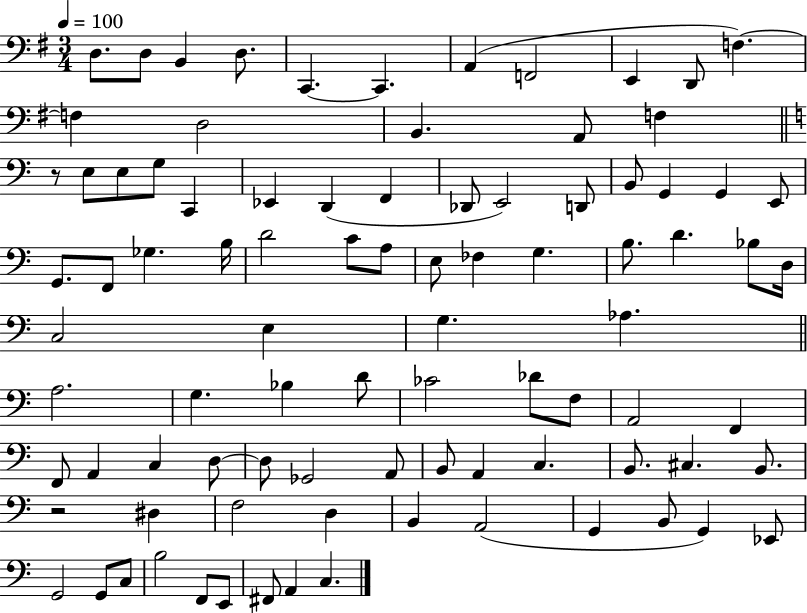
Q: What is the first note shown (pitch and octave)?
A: D3